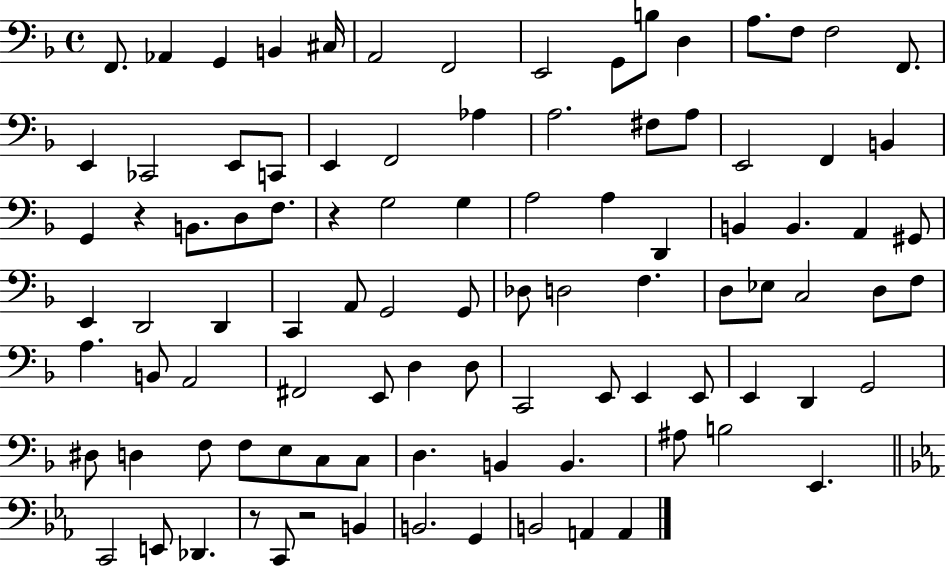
F2/e. Ab2/q G2/q B2/q C#3/s A2/h F2/h E2/h G2/e B3/e D3/q A3/e. F3/e F3/h F2/e. E2/q Cb2/h E2/e C2/e E2/q F2/h Ab3/q A3/h. F#3/e A3/e E2/h F2/q B2/q G2/q R/q B2/e. D3/e F3/e. R/q G3/h G3/q A3/h A3/q D2/q B2/q B2/q. A2/q G#2/e E2/q D2/h D2/q C2/q A2/e G2/h G2/e Db3/e D3/h F3/q. D3/e Eb3/e C3/h D3/e F3/e A3/q. B2/e A2/h F#2/h E2/e D3/q D3/e C2/h E2/e E2/q E2/e E2/q D2/q G2/h D#3/e D3/q F3/e F3/e E3/e C3/e C3/e D3/q. B2/q B2/q. A#3/e B3/h E2/q. C2/h E2/e Db2/q. R/e C2/e R/h B2/q B2/h. G2/q B2/h A2/q A2/q